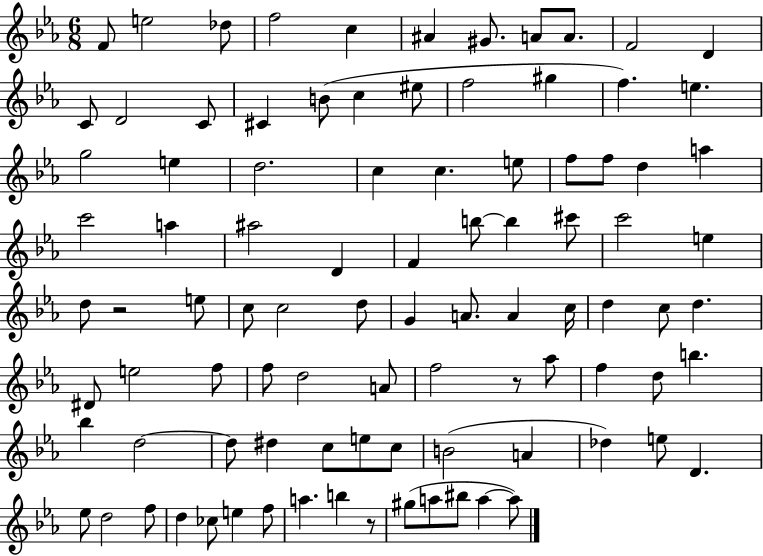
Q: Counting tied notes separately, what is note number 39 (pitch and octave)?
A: B5